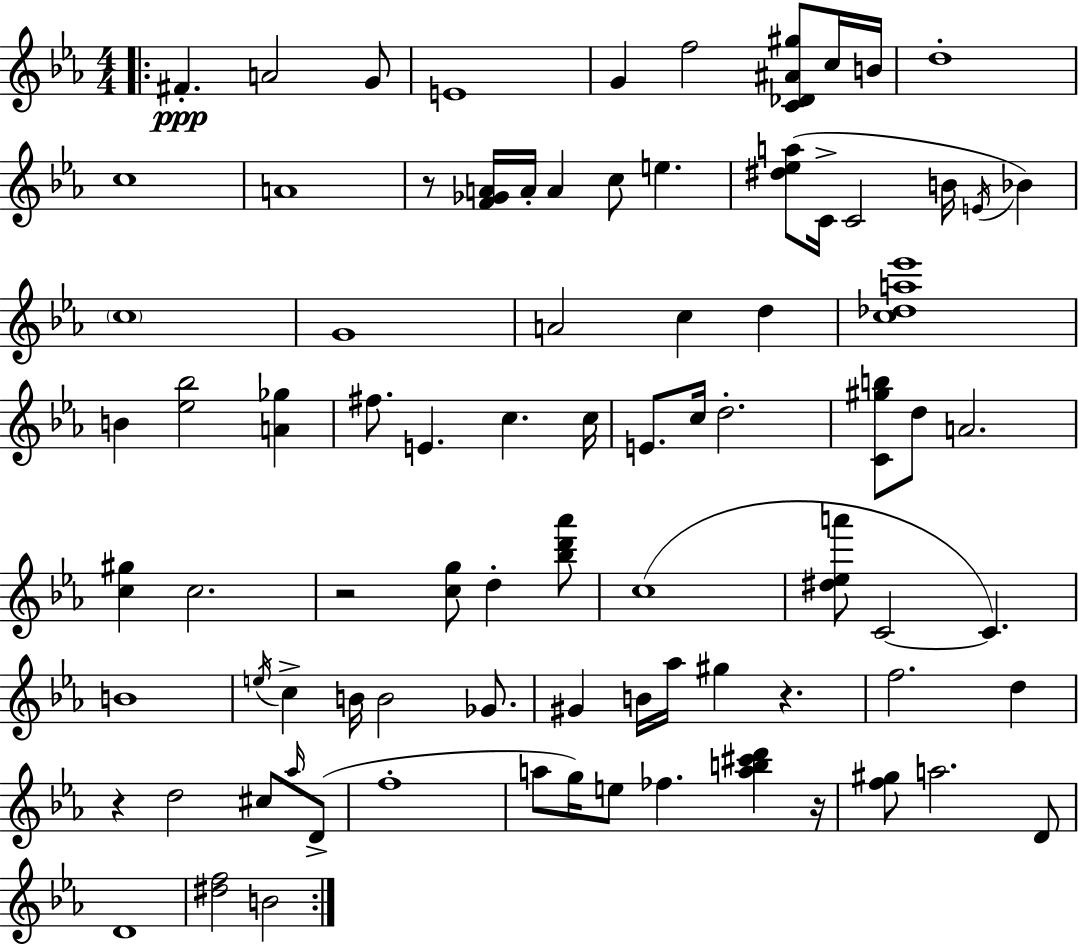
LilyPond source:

{
  \clef treble
  \numericTimeSignature
  \time 4/4
  \key c \minor
  \repeat volta 2 { \bar ".|:" fis'4.-.\ppp a'2 g'8 | e'1 | g'4 f''2 <c' des' ais' gis''>8 c''16 b'16 | d''1-. | \break c''1 | a'1 | r8 <f' ges' a'>16 a'16-. a'4 c''8 e''4. | <dis'' ees'' a''>8( c'16-> c'2 b'16 \acciaccatura { e'16 } bes'4) | \break \parenthesize c''1 | g'1 | a'2 c''4 d''4 | <c'' des'' a'' ees'''>1 | \break b'4 <ees'' bes''>2 <a' ges''>4 | fis''8. e'4. c''4. c''16 | e'8. c''16 d''2.-. | <c' gis'' b''>8 d''8 a'2. | \break <c'' gis''>4 c''2. | r2 <c'' g''>8 d''4-. <bes'' d''' aes'''>8 | c''1( | <dis'' ees'' a'''>8 c'2~ c'4.) | \break b'1 | \acciaccatura { e''16 } c''4-> b'16 b'2 ges'8. | gis'4 b'16 aes''16 gis''4 r4. | f''2. d''4 | \break r4 d''2 cis''8 \grace { aes''16 }( d'8-> | f''1-. | a''8 g''16) e''8 fes''4. <a'' b'' cis''' d'''>4 r16 | <f'' gis''>8 a''2. d'8 | \break d'1 | <dis'' f''>2 b'2 | }
}